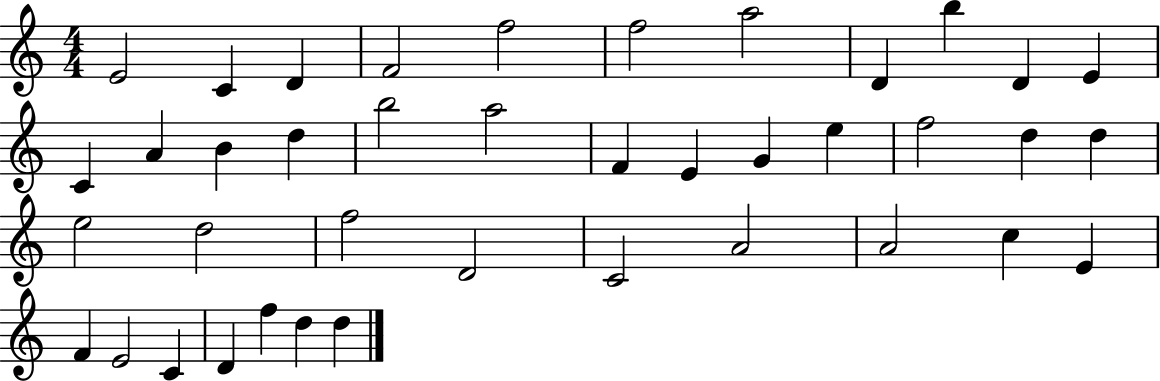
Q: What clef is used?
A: treble